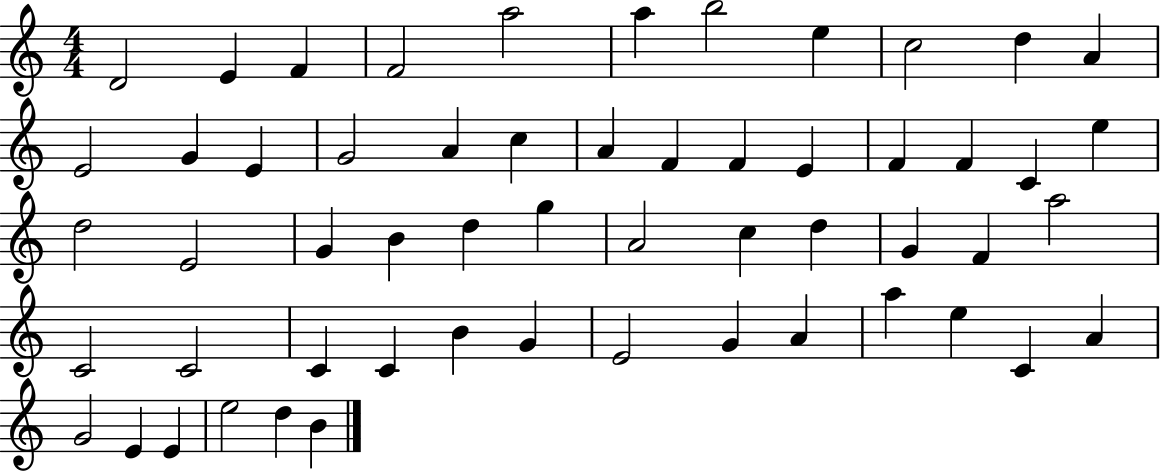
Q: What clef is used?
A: treble